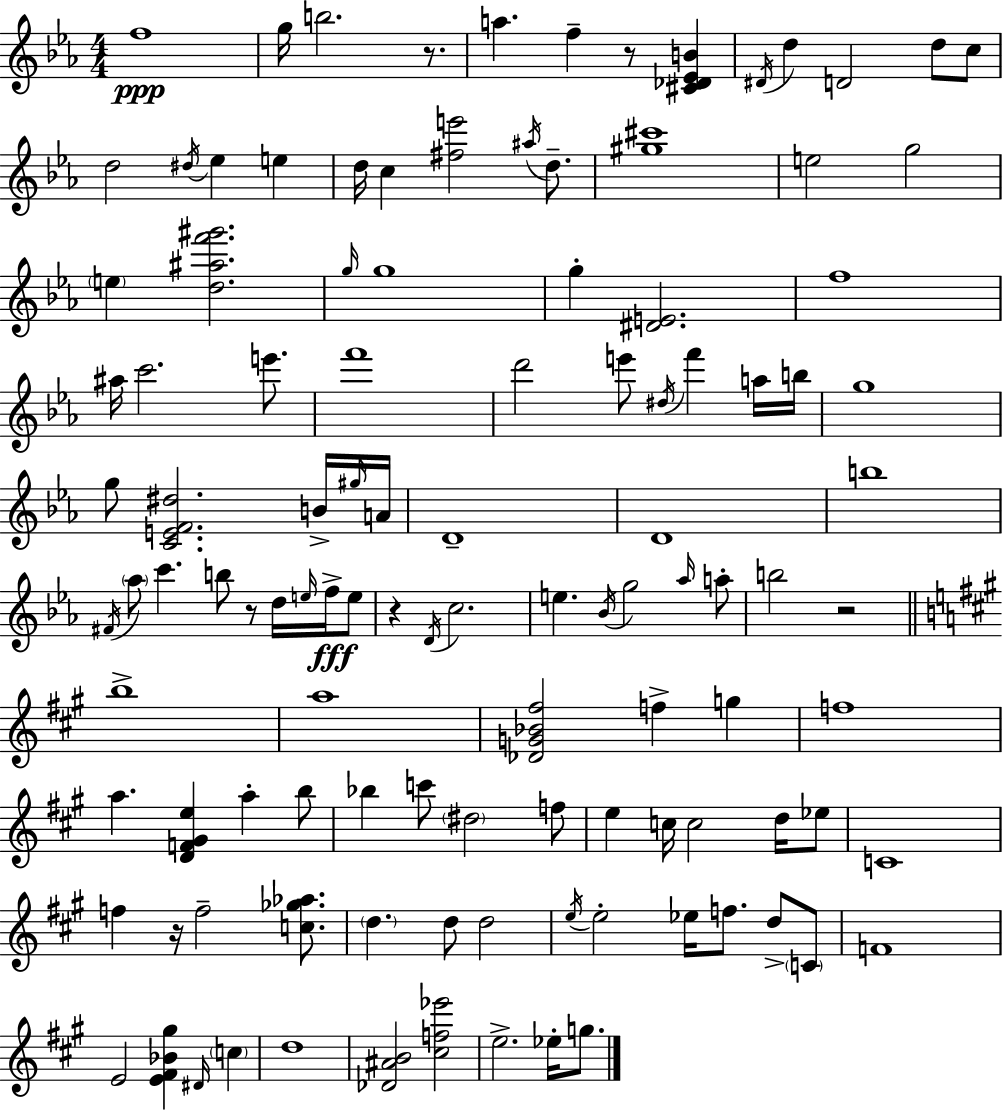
X:1
T:
M:4/4
L:1/8
K:Eb
!ppp!f8 | g/2 =b6 z3/2 | =a3 !tenuto!f2 z [^C_DE=B]2 | {/^D/2} =d2 =D4 =d c |
d4 {/^d/2} e2 =e2 | d/2 c2 [^f=e']4 {/^a/2} !tenuto!d3/2 | [^g^c']8 | =e4 g4 |
=e2 [d^af'^g']6 | {g/2} g8 | .g2 [^D=E]6 | f8 |
^a/2 c'6 =e'3/2 | f'8 | d'4 =e' {/^d/2} f'2 =a/2 =b/2 | g8 |
g [C=EF^d]6 !accent!=B/2 {^g/2} =A/2 | !tenuto!D8 | D8 | =b8 |
{/^F/2} a c'3 =b z d/2 {=e/2} !fff!!accent!=f/2 =e | z2 {/D/2} c6 | =e3 {/B/2} g4 {a/2} .=a | =b4 z4 ||
K:A
!accent!b8 | a8 | [_D=G_Bf]4 !accent!=f2 =g2 | =f8 |
a3 [D=FGe]2 .a2 b | _b2 =c' ^d4 =f | e2 =c/2 =c4 d/2 _e | =C8 |
=f2 z/2 !tenuto!=f4 [=c_g_a]3/2 | d3 d d4 | {/e/2} .e4 _e/2 =f3/2 !accent!d =C | =F8 |
E4 [EF_Bg]2 {^D/2} =c2 | d8 | [_D^AB]4 [c=f_e']4 | !accent!e6 ._e/2 =g3/2 |]